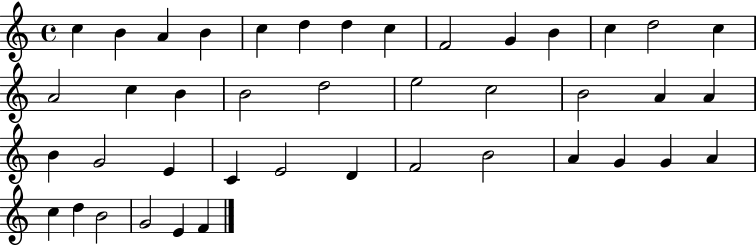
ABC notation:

X:1
T:
M:C
L:1/8
K:C
c2 B2 A2 B2 | c2 d2 d2 c2 | F4 G2 B2 | c2 d4 c2 |
A4 c2 B2 | B4 d4 | e4 c4 | B4 A2 A2 |
B2 G4 E2 | C2 E4 D2 | F4 B4 | A2 G2 G2 A2 |
c2 d2 B4 | G4 E2 F2 |]